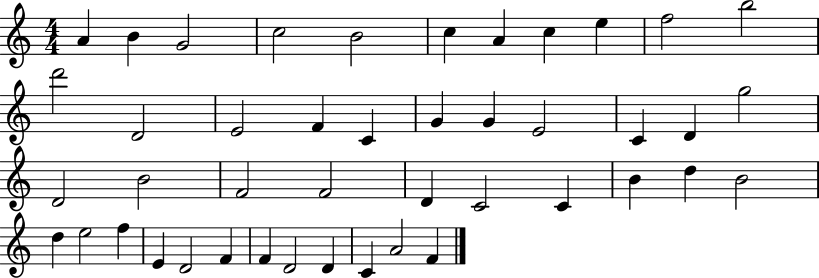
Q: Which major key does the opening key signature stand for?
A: C major